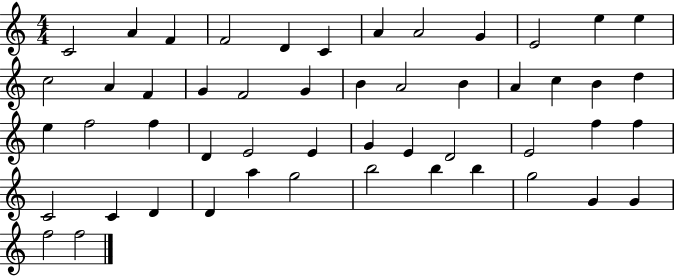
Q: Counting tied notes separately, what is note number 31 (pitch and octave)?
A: E4